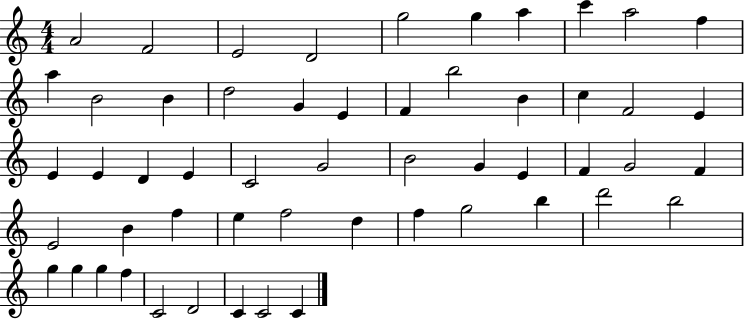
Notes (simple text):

A4/h F4/h E4/h D4/h G5/h G5/q A5/q C6/q A5/h F5/q A5/q B4/h B4/q D5/h G4/q E4/q F4/q B5/h B4/q C5/q F4/h E4/q E4/q E4/q D4/q E4/q C4/h G4/h B4/h G4/q E4/q F4/q G4/h F4/q E4/h B4/q F5/q E5/q F5/h D5/q F5/q G5/h B5/q D6/h B5/h G5/q G5/q G5/q F5/q C4/h D4/h C4/q C4/h C4/q